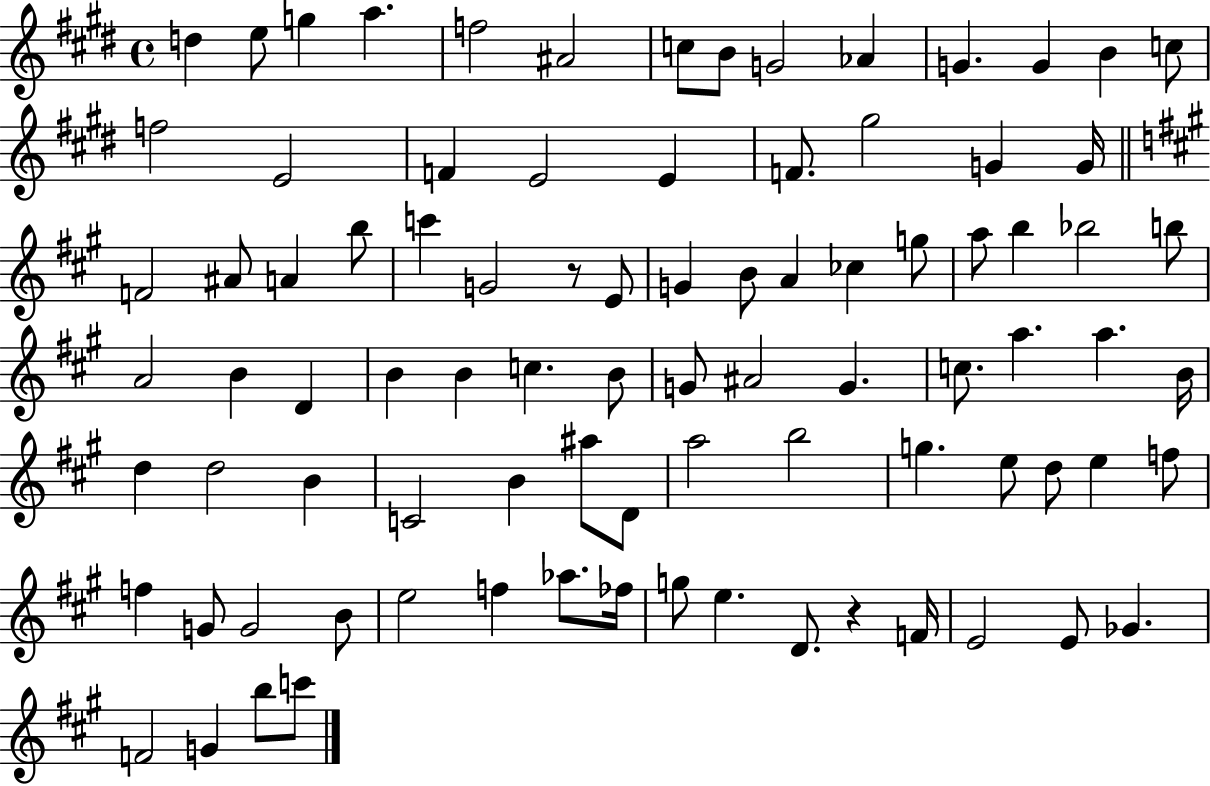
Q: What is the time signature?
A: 4/4